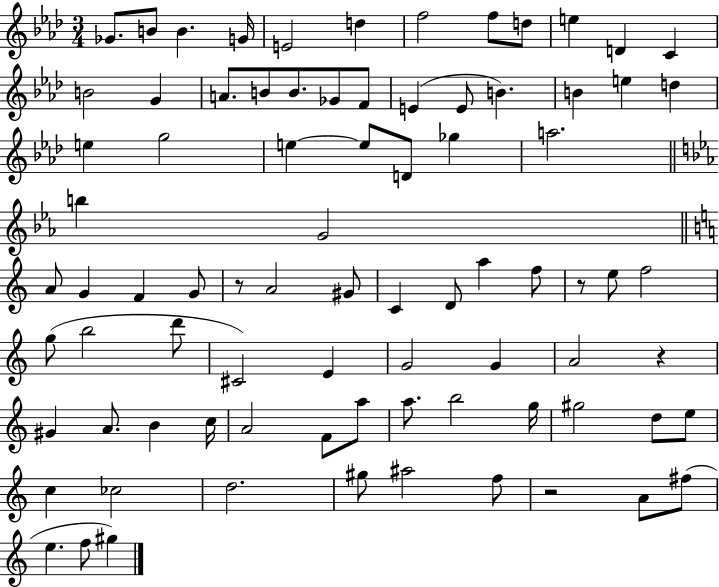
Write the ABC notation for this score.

X:1
T:
M:3/4
L:1/8
K:Ab
_G3/2 =B =B3 =G/2 | =E4 =d2 | f4 f =d | =e2 =D2 C2 |
=B4 G2 | =A3/2 =B =B3/2 _G F | (=E2 =E =B3) | =B2 =e2 =d2 |
=e2 g4 | =e2- =e =D _g2 | =a6 ||
K:Eb
=b2 G4 ||
K:Am
A G2 F2 G | z A4 ^G | C2 D a2 f | z e f4 |
(g b4 d' | ^C4) E2 | G4 G2 | A4 z2 |
^G2 A3/2 B2 c/2 | A4 F a | a3/2 b4 g/2 | ^g4 d e |
c2 _c4 | d6 | ^g ^a4 f | z4 A (^f |
e3 f ^g2) |]